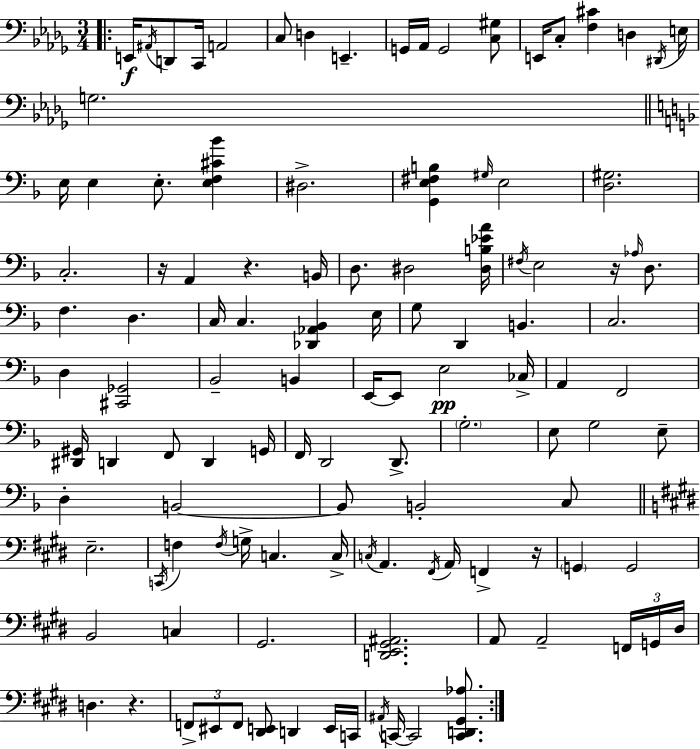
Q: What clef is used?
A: bass